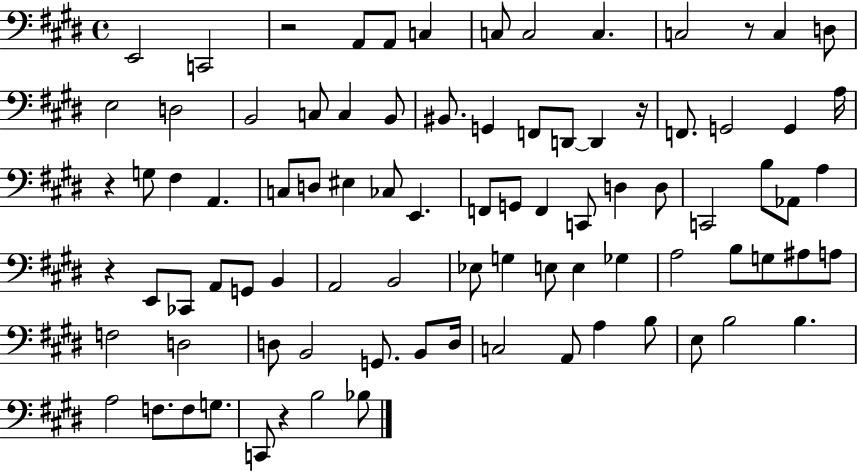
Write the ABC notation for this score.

X:1
T:
M:C
L:1/8
K:E clef=bass
E,,4 =C,,4 | z4 A,, A,, =C,2 | =C, =C,4 =C,3 | =C,4 z =C,2 =D, |
E,4 =D,4 | B,,4 =C, =C,2 B,, | ^B,,3/2 =G,,2 =F,, =D,,- =D,,2 z/2 | =F,,3/2 =G,,4 =G,,2 A,/2 |
z2 =G, F,2 A,,3 | =C, =D, ^E,2 _C, =E,,3 | =F,, =G,, =F,,2 =C,, =D,2 =D, | =C,,4 B, _A,, =A,2 |
z2 E,, _C,, A,, =G,, B,,2 | A,,4 B,,4 | _E, =G,2 =E, =E,2 _G,2 | A,4 B, =G, ^A, =A, |
=F,4 =D,4 | =D, B,,4 =G,,3/2 B,, =D,/2 | =C,4 A,, A,2 B, | E, B,4 B,3 |
A,4 =F,3/2 =F, =G,3/2 | =C,, z2 B,4 _B, |]